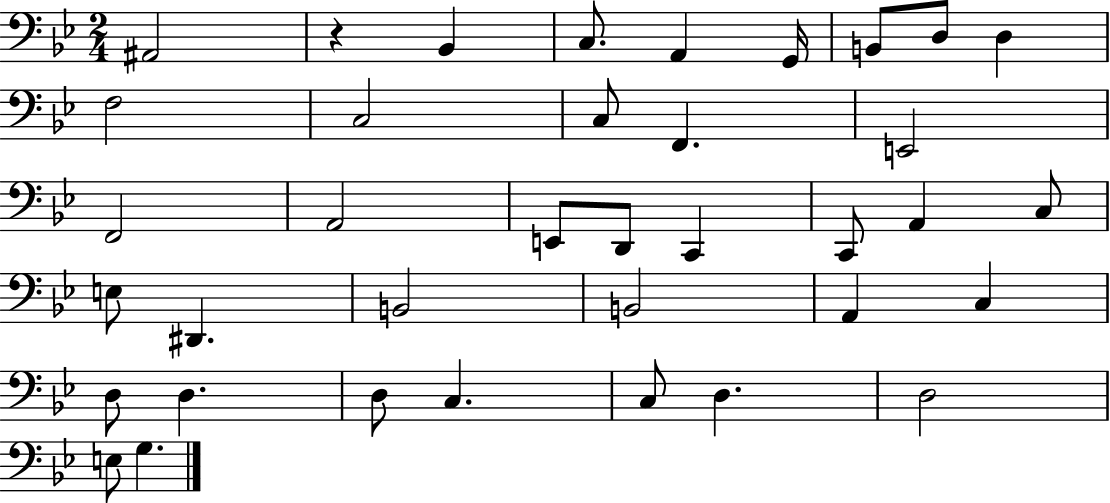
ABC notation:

X:1
T:
M:2/4
L:1/8
K:Bb clef=bass
^A,,4 | z2 B,,2 | C,3/2 A,,2 G,,/2 | =B,, D, D,2 |
F,4 | C,4 | C, F,,3 | =E,,4 |
F,,4 | A,,4 | =E,, D,, C,,2 | C,, A,,2 C, |
=E, ^D,,3 | =B,,4 | =B,,4 | A,,2 C,2 |
D, D,3 | D, C,3 | C, D,3 | D,4 |
=E, G,3 |]